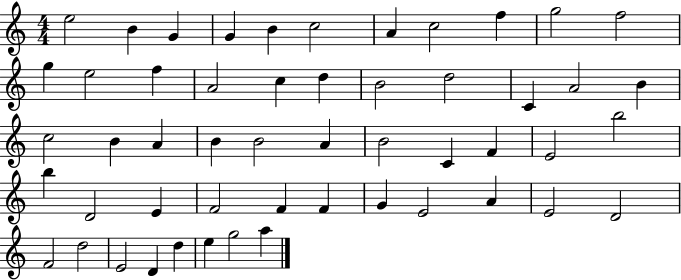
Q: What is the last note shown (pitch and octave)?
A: A5